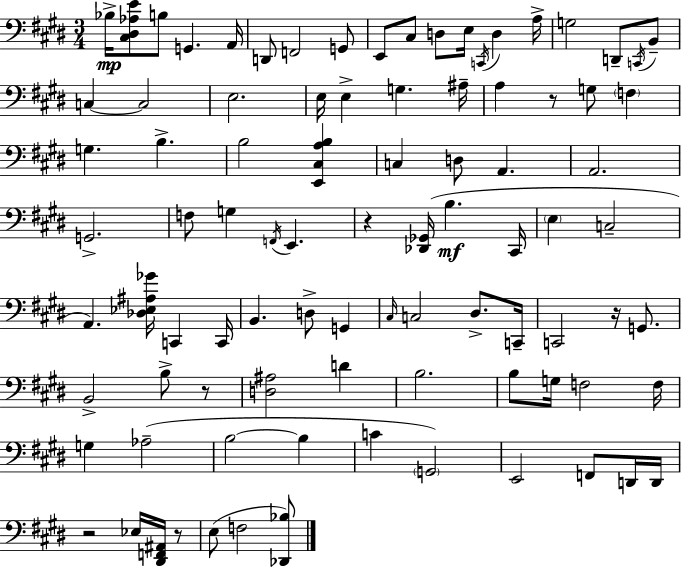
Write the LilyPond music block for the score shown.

{
  \clef bass
  \numericTimeSignature
  \time 3/4
  \key e \major
  bes16->\mp <cis dis aes e'>8 b8 g,4. a,16 | d,8 f,2 g,8 | e,8 cis8 d8 e16 \acciaccatura { c,16 } d4 a16-> | g2 d,8-- \acciaccatura { c,16 } b,8-- | \break c4~ c2 | e2. | e16 e4-> g4. ais16-- | a4 r8 g8 \parenthesize f4 | \break g4. b4.-> | b2 <e, cis a b>4 | c4 d8 a,4. | a,2. | \break g,2.-> | f8 g4 \acciaccatura { f,16 } e,4. | r4 <des, ges,>16( b4.\mf cis,16 | \parenthesize e4 c2-- | \break a,4.) <des ees ais ges'>16 c,4 c,16 | b,4. d8-> g,4 | \grace { cis16 } c2 dis8.-> c,16-- | c,2 r16 g,8. | \break b,2-> b8-> r8 | <d ais>2 d'4 | b2. | b8 g16 f2 f16 | \break g4 aes2--( | b2~ b4 | c'4 \parenthesize g,2) | e,2 f,8 d,16 d,16 | \break r2 ees16 <dis, f, ais,>16 r8 | e8( f2 <des, bes>8) | \bar "|."
}